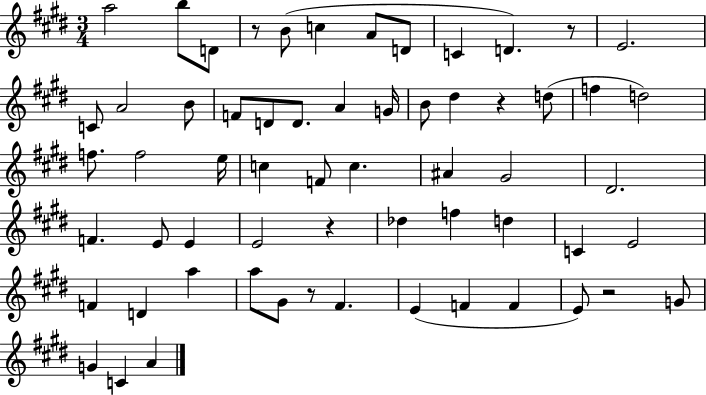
A5/h B5/e D4/e R/e B4/e C5/q A4/e D4/e C4/q D4/q. R/e E4/h. C4/e A4/h B4/e F4/e D4/e D4/e. A4/q G4/s B4/e D#5/q R/q D5/e F5/q D5/h F5/e. F5/h E5/s C5/q F4/e C5/q. A#4/q G#4/h D#4/h. F4/q. E4/e E4/q E4/h R/q Db5/q F5/q D5/q C4/q E4/h F4/q D4/q A5/q A5/e G#4/e R/e F#4/q. E4/q F4/q F4/q E4/e R/h G4/e G4/q C4/q A4/q